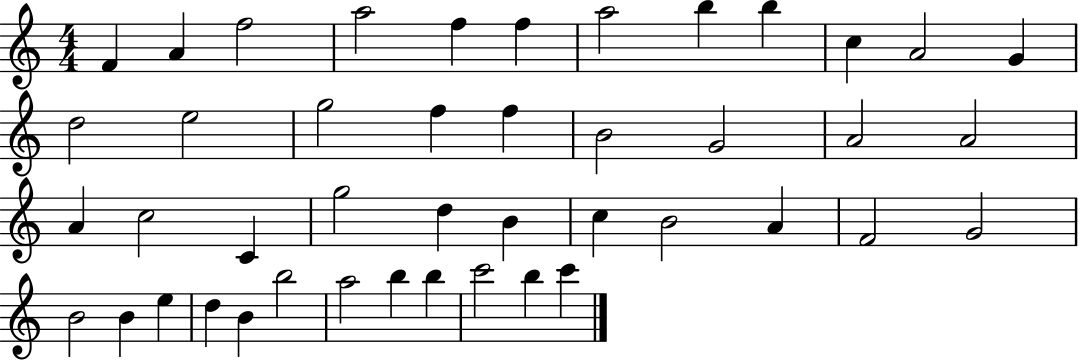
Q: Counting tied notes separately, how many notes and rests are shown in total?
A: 44